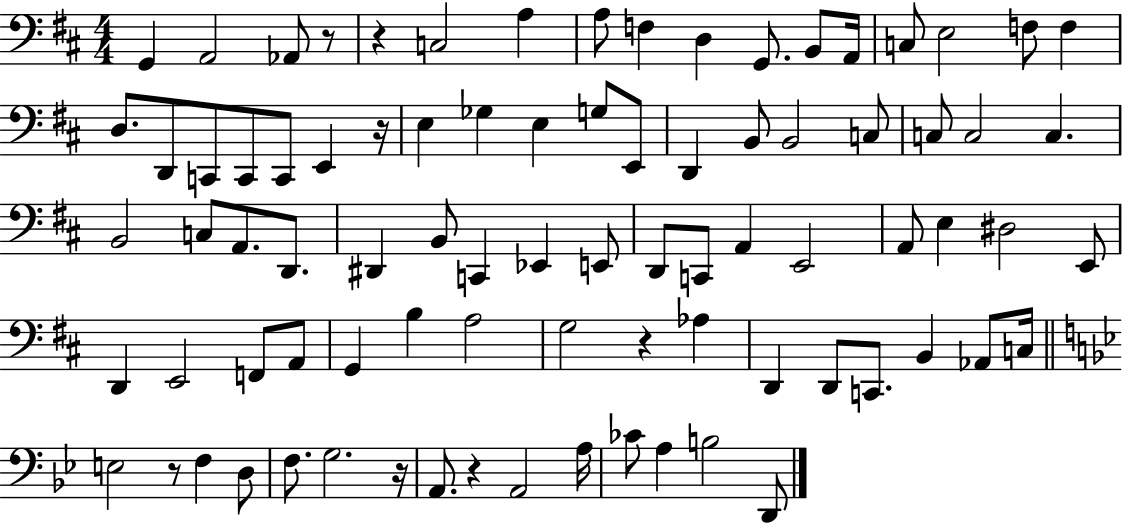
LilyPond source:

{
  \clef bass
  \numericTimeSignature
  \time 4/4
  \key d \major
  g,4 a,2 aes,8 r8 | r4 c2 a4 | a8 f4 d4 g,8. b,8 a,16 | c8 e2 f8 f4 | \break d8. d,8 c,8 c,8 c,8 e,4 r16 | e4 ges4 e4 g8 e,8 | d,4 b,8 b,2 c8 | c8 c2 c4. | \break b,2 c8 a,8. d,8. | dis,4 b,8 c,4 ees,4 e,8 | d,8 c,8 a,4 e,2 | a,8 e4 dis2 e,8 | \break d,4 e,2 f,8 a,8 | g,4 b4 a2 | g2 r4 aes4 | d,4 d,8 c,8. b,4 aes,8 c16 | \break \bar "||" \break \key bes \major e2 r8 f4 d8 | f8. g2. r16 | a,8. r4 a,2 a16 | ces'8 a4 b2 d,8 | \break \bar "|."
}